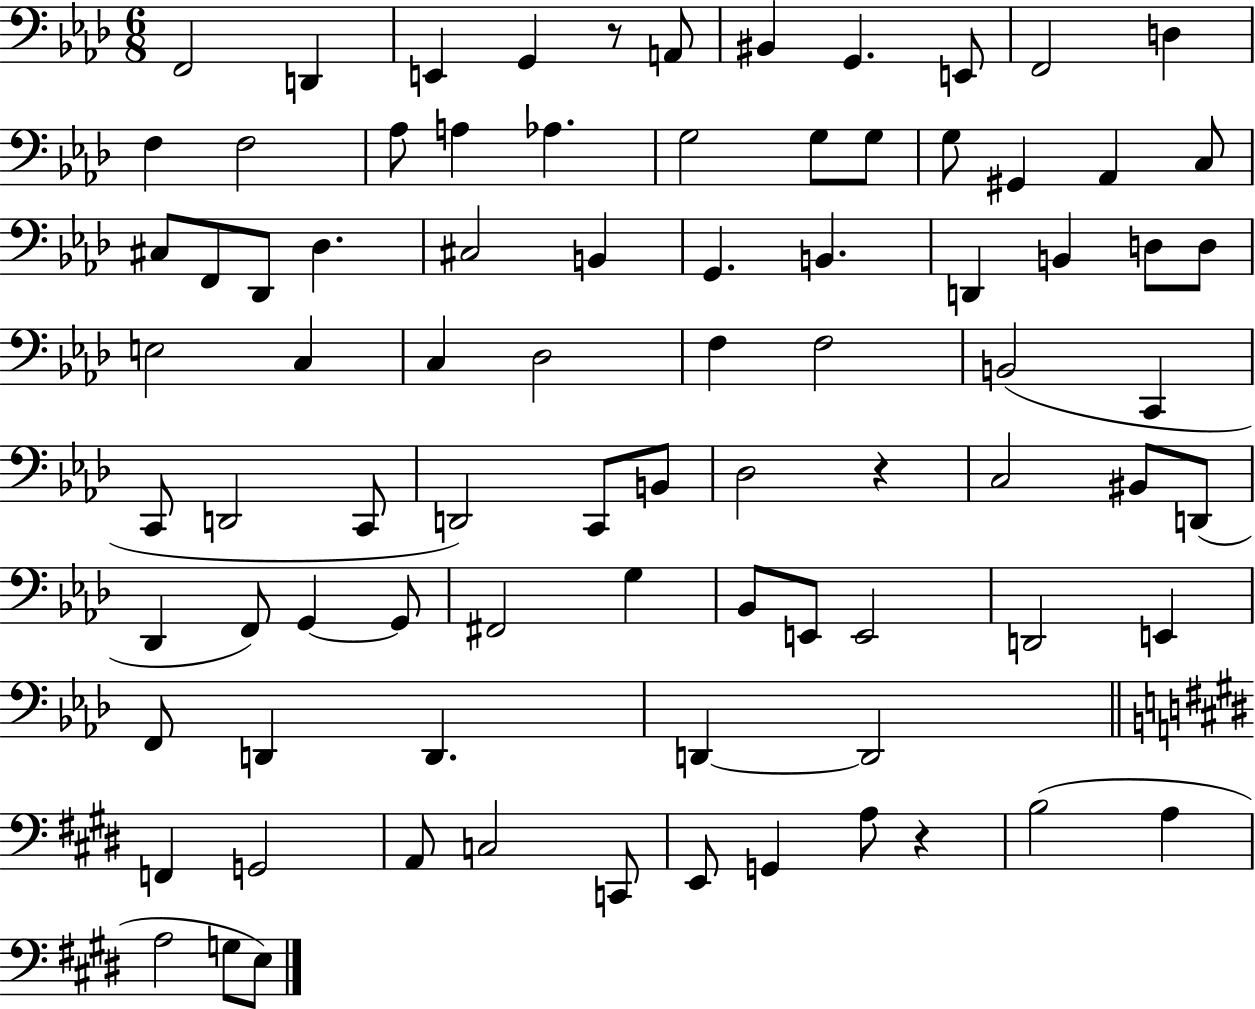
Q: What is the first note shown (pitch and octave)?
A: F2